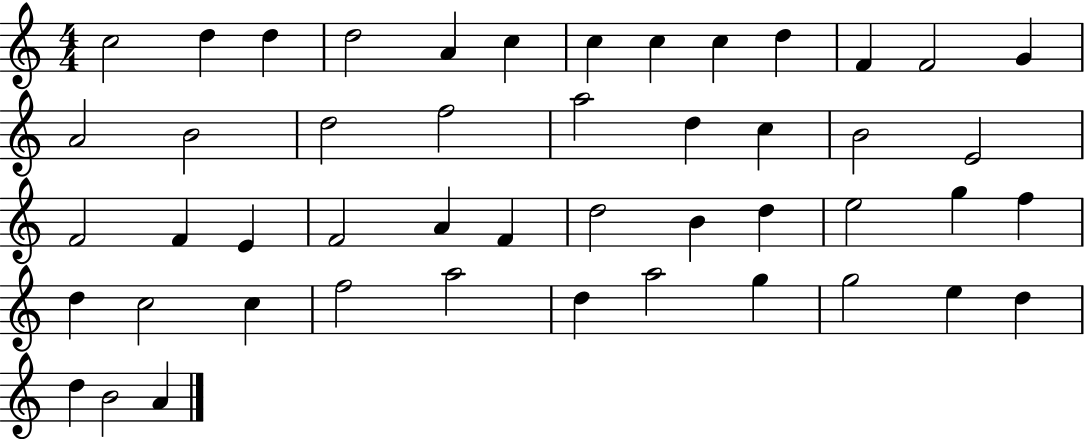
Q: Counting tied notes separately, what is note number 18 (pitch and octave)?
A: A5